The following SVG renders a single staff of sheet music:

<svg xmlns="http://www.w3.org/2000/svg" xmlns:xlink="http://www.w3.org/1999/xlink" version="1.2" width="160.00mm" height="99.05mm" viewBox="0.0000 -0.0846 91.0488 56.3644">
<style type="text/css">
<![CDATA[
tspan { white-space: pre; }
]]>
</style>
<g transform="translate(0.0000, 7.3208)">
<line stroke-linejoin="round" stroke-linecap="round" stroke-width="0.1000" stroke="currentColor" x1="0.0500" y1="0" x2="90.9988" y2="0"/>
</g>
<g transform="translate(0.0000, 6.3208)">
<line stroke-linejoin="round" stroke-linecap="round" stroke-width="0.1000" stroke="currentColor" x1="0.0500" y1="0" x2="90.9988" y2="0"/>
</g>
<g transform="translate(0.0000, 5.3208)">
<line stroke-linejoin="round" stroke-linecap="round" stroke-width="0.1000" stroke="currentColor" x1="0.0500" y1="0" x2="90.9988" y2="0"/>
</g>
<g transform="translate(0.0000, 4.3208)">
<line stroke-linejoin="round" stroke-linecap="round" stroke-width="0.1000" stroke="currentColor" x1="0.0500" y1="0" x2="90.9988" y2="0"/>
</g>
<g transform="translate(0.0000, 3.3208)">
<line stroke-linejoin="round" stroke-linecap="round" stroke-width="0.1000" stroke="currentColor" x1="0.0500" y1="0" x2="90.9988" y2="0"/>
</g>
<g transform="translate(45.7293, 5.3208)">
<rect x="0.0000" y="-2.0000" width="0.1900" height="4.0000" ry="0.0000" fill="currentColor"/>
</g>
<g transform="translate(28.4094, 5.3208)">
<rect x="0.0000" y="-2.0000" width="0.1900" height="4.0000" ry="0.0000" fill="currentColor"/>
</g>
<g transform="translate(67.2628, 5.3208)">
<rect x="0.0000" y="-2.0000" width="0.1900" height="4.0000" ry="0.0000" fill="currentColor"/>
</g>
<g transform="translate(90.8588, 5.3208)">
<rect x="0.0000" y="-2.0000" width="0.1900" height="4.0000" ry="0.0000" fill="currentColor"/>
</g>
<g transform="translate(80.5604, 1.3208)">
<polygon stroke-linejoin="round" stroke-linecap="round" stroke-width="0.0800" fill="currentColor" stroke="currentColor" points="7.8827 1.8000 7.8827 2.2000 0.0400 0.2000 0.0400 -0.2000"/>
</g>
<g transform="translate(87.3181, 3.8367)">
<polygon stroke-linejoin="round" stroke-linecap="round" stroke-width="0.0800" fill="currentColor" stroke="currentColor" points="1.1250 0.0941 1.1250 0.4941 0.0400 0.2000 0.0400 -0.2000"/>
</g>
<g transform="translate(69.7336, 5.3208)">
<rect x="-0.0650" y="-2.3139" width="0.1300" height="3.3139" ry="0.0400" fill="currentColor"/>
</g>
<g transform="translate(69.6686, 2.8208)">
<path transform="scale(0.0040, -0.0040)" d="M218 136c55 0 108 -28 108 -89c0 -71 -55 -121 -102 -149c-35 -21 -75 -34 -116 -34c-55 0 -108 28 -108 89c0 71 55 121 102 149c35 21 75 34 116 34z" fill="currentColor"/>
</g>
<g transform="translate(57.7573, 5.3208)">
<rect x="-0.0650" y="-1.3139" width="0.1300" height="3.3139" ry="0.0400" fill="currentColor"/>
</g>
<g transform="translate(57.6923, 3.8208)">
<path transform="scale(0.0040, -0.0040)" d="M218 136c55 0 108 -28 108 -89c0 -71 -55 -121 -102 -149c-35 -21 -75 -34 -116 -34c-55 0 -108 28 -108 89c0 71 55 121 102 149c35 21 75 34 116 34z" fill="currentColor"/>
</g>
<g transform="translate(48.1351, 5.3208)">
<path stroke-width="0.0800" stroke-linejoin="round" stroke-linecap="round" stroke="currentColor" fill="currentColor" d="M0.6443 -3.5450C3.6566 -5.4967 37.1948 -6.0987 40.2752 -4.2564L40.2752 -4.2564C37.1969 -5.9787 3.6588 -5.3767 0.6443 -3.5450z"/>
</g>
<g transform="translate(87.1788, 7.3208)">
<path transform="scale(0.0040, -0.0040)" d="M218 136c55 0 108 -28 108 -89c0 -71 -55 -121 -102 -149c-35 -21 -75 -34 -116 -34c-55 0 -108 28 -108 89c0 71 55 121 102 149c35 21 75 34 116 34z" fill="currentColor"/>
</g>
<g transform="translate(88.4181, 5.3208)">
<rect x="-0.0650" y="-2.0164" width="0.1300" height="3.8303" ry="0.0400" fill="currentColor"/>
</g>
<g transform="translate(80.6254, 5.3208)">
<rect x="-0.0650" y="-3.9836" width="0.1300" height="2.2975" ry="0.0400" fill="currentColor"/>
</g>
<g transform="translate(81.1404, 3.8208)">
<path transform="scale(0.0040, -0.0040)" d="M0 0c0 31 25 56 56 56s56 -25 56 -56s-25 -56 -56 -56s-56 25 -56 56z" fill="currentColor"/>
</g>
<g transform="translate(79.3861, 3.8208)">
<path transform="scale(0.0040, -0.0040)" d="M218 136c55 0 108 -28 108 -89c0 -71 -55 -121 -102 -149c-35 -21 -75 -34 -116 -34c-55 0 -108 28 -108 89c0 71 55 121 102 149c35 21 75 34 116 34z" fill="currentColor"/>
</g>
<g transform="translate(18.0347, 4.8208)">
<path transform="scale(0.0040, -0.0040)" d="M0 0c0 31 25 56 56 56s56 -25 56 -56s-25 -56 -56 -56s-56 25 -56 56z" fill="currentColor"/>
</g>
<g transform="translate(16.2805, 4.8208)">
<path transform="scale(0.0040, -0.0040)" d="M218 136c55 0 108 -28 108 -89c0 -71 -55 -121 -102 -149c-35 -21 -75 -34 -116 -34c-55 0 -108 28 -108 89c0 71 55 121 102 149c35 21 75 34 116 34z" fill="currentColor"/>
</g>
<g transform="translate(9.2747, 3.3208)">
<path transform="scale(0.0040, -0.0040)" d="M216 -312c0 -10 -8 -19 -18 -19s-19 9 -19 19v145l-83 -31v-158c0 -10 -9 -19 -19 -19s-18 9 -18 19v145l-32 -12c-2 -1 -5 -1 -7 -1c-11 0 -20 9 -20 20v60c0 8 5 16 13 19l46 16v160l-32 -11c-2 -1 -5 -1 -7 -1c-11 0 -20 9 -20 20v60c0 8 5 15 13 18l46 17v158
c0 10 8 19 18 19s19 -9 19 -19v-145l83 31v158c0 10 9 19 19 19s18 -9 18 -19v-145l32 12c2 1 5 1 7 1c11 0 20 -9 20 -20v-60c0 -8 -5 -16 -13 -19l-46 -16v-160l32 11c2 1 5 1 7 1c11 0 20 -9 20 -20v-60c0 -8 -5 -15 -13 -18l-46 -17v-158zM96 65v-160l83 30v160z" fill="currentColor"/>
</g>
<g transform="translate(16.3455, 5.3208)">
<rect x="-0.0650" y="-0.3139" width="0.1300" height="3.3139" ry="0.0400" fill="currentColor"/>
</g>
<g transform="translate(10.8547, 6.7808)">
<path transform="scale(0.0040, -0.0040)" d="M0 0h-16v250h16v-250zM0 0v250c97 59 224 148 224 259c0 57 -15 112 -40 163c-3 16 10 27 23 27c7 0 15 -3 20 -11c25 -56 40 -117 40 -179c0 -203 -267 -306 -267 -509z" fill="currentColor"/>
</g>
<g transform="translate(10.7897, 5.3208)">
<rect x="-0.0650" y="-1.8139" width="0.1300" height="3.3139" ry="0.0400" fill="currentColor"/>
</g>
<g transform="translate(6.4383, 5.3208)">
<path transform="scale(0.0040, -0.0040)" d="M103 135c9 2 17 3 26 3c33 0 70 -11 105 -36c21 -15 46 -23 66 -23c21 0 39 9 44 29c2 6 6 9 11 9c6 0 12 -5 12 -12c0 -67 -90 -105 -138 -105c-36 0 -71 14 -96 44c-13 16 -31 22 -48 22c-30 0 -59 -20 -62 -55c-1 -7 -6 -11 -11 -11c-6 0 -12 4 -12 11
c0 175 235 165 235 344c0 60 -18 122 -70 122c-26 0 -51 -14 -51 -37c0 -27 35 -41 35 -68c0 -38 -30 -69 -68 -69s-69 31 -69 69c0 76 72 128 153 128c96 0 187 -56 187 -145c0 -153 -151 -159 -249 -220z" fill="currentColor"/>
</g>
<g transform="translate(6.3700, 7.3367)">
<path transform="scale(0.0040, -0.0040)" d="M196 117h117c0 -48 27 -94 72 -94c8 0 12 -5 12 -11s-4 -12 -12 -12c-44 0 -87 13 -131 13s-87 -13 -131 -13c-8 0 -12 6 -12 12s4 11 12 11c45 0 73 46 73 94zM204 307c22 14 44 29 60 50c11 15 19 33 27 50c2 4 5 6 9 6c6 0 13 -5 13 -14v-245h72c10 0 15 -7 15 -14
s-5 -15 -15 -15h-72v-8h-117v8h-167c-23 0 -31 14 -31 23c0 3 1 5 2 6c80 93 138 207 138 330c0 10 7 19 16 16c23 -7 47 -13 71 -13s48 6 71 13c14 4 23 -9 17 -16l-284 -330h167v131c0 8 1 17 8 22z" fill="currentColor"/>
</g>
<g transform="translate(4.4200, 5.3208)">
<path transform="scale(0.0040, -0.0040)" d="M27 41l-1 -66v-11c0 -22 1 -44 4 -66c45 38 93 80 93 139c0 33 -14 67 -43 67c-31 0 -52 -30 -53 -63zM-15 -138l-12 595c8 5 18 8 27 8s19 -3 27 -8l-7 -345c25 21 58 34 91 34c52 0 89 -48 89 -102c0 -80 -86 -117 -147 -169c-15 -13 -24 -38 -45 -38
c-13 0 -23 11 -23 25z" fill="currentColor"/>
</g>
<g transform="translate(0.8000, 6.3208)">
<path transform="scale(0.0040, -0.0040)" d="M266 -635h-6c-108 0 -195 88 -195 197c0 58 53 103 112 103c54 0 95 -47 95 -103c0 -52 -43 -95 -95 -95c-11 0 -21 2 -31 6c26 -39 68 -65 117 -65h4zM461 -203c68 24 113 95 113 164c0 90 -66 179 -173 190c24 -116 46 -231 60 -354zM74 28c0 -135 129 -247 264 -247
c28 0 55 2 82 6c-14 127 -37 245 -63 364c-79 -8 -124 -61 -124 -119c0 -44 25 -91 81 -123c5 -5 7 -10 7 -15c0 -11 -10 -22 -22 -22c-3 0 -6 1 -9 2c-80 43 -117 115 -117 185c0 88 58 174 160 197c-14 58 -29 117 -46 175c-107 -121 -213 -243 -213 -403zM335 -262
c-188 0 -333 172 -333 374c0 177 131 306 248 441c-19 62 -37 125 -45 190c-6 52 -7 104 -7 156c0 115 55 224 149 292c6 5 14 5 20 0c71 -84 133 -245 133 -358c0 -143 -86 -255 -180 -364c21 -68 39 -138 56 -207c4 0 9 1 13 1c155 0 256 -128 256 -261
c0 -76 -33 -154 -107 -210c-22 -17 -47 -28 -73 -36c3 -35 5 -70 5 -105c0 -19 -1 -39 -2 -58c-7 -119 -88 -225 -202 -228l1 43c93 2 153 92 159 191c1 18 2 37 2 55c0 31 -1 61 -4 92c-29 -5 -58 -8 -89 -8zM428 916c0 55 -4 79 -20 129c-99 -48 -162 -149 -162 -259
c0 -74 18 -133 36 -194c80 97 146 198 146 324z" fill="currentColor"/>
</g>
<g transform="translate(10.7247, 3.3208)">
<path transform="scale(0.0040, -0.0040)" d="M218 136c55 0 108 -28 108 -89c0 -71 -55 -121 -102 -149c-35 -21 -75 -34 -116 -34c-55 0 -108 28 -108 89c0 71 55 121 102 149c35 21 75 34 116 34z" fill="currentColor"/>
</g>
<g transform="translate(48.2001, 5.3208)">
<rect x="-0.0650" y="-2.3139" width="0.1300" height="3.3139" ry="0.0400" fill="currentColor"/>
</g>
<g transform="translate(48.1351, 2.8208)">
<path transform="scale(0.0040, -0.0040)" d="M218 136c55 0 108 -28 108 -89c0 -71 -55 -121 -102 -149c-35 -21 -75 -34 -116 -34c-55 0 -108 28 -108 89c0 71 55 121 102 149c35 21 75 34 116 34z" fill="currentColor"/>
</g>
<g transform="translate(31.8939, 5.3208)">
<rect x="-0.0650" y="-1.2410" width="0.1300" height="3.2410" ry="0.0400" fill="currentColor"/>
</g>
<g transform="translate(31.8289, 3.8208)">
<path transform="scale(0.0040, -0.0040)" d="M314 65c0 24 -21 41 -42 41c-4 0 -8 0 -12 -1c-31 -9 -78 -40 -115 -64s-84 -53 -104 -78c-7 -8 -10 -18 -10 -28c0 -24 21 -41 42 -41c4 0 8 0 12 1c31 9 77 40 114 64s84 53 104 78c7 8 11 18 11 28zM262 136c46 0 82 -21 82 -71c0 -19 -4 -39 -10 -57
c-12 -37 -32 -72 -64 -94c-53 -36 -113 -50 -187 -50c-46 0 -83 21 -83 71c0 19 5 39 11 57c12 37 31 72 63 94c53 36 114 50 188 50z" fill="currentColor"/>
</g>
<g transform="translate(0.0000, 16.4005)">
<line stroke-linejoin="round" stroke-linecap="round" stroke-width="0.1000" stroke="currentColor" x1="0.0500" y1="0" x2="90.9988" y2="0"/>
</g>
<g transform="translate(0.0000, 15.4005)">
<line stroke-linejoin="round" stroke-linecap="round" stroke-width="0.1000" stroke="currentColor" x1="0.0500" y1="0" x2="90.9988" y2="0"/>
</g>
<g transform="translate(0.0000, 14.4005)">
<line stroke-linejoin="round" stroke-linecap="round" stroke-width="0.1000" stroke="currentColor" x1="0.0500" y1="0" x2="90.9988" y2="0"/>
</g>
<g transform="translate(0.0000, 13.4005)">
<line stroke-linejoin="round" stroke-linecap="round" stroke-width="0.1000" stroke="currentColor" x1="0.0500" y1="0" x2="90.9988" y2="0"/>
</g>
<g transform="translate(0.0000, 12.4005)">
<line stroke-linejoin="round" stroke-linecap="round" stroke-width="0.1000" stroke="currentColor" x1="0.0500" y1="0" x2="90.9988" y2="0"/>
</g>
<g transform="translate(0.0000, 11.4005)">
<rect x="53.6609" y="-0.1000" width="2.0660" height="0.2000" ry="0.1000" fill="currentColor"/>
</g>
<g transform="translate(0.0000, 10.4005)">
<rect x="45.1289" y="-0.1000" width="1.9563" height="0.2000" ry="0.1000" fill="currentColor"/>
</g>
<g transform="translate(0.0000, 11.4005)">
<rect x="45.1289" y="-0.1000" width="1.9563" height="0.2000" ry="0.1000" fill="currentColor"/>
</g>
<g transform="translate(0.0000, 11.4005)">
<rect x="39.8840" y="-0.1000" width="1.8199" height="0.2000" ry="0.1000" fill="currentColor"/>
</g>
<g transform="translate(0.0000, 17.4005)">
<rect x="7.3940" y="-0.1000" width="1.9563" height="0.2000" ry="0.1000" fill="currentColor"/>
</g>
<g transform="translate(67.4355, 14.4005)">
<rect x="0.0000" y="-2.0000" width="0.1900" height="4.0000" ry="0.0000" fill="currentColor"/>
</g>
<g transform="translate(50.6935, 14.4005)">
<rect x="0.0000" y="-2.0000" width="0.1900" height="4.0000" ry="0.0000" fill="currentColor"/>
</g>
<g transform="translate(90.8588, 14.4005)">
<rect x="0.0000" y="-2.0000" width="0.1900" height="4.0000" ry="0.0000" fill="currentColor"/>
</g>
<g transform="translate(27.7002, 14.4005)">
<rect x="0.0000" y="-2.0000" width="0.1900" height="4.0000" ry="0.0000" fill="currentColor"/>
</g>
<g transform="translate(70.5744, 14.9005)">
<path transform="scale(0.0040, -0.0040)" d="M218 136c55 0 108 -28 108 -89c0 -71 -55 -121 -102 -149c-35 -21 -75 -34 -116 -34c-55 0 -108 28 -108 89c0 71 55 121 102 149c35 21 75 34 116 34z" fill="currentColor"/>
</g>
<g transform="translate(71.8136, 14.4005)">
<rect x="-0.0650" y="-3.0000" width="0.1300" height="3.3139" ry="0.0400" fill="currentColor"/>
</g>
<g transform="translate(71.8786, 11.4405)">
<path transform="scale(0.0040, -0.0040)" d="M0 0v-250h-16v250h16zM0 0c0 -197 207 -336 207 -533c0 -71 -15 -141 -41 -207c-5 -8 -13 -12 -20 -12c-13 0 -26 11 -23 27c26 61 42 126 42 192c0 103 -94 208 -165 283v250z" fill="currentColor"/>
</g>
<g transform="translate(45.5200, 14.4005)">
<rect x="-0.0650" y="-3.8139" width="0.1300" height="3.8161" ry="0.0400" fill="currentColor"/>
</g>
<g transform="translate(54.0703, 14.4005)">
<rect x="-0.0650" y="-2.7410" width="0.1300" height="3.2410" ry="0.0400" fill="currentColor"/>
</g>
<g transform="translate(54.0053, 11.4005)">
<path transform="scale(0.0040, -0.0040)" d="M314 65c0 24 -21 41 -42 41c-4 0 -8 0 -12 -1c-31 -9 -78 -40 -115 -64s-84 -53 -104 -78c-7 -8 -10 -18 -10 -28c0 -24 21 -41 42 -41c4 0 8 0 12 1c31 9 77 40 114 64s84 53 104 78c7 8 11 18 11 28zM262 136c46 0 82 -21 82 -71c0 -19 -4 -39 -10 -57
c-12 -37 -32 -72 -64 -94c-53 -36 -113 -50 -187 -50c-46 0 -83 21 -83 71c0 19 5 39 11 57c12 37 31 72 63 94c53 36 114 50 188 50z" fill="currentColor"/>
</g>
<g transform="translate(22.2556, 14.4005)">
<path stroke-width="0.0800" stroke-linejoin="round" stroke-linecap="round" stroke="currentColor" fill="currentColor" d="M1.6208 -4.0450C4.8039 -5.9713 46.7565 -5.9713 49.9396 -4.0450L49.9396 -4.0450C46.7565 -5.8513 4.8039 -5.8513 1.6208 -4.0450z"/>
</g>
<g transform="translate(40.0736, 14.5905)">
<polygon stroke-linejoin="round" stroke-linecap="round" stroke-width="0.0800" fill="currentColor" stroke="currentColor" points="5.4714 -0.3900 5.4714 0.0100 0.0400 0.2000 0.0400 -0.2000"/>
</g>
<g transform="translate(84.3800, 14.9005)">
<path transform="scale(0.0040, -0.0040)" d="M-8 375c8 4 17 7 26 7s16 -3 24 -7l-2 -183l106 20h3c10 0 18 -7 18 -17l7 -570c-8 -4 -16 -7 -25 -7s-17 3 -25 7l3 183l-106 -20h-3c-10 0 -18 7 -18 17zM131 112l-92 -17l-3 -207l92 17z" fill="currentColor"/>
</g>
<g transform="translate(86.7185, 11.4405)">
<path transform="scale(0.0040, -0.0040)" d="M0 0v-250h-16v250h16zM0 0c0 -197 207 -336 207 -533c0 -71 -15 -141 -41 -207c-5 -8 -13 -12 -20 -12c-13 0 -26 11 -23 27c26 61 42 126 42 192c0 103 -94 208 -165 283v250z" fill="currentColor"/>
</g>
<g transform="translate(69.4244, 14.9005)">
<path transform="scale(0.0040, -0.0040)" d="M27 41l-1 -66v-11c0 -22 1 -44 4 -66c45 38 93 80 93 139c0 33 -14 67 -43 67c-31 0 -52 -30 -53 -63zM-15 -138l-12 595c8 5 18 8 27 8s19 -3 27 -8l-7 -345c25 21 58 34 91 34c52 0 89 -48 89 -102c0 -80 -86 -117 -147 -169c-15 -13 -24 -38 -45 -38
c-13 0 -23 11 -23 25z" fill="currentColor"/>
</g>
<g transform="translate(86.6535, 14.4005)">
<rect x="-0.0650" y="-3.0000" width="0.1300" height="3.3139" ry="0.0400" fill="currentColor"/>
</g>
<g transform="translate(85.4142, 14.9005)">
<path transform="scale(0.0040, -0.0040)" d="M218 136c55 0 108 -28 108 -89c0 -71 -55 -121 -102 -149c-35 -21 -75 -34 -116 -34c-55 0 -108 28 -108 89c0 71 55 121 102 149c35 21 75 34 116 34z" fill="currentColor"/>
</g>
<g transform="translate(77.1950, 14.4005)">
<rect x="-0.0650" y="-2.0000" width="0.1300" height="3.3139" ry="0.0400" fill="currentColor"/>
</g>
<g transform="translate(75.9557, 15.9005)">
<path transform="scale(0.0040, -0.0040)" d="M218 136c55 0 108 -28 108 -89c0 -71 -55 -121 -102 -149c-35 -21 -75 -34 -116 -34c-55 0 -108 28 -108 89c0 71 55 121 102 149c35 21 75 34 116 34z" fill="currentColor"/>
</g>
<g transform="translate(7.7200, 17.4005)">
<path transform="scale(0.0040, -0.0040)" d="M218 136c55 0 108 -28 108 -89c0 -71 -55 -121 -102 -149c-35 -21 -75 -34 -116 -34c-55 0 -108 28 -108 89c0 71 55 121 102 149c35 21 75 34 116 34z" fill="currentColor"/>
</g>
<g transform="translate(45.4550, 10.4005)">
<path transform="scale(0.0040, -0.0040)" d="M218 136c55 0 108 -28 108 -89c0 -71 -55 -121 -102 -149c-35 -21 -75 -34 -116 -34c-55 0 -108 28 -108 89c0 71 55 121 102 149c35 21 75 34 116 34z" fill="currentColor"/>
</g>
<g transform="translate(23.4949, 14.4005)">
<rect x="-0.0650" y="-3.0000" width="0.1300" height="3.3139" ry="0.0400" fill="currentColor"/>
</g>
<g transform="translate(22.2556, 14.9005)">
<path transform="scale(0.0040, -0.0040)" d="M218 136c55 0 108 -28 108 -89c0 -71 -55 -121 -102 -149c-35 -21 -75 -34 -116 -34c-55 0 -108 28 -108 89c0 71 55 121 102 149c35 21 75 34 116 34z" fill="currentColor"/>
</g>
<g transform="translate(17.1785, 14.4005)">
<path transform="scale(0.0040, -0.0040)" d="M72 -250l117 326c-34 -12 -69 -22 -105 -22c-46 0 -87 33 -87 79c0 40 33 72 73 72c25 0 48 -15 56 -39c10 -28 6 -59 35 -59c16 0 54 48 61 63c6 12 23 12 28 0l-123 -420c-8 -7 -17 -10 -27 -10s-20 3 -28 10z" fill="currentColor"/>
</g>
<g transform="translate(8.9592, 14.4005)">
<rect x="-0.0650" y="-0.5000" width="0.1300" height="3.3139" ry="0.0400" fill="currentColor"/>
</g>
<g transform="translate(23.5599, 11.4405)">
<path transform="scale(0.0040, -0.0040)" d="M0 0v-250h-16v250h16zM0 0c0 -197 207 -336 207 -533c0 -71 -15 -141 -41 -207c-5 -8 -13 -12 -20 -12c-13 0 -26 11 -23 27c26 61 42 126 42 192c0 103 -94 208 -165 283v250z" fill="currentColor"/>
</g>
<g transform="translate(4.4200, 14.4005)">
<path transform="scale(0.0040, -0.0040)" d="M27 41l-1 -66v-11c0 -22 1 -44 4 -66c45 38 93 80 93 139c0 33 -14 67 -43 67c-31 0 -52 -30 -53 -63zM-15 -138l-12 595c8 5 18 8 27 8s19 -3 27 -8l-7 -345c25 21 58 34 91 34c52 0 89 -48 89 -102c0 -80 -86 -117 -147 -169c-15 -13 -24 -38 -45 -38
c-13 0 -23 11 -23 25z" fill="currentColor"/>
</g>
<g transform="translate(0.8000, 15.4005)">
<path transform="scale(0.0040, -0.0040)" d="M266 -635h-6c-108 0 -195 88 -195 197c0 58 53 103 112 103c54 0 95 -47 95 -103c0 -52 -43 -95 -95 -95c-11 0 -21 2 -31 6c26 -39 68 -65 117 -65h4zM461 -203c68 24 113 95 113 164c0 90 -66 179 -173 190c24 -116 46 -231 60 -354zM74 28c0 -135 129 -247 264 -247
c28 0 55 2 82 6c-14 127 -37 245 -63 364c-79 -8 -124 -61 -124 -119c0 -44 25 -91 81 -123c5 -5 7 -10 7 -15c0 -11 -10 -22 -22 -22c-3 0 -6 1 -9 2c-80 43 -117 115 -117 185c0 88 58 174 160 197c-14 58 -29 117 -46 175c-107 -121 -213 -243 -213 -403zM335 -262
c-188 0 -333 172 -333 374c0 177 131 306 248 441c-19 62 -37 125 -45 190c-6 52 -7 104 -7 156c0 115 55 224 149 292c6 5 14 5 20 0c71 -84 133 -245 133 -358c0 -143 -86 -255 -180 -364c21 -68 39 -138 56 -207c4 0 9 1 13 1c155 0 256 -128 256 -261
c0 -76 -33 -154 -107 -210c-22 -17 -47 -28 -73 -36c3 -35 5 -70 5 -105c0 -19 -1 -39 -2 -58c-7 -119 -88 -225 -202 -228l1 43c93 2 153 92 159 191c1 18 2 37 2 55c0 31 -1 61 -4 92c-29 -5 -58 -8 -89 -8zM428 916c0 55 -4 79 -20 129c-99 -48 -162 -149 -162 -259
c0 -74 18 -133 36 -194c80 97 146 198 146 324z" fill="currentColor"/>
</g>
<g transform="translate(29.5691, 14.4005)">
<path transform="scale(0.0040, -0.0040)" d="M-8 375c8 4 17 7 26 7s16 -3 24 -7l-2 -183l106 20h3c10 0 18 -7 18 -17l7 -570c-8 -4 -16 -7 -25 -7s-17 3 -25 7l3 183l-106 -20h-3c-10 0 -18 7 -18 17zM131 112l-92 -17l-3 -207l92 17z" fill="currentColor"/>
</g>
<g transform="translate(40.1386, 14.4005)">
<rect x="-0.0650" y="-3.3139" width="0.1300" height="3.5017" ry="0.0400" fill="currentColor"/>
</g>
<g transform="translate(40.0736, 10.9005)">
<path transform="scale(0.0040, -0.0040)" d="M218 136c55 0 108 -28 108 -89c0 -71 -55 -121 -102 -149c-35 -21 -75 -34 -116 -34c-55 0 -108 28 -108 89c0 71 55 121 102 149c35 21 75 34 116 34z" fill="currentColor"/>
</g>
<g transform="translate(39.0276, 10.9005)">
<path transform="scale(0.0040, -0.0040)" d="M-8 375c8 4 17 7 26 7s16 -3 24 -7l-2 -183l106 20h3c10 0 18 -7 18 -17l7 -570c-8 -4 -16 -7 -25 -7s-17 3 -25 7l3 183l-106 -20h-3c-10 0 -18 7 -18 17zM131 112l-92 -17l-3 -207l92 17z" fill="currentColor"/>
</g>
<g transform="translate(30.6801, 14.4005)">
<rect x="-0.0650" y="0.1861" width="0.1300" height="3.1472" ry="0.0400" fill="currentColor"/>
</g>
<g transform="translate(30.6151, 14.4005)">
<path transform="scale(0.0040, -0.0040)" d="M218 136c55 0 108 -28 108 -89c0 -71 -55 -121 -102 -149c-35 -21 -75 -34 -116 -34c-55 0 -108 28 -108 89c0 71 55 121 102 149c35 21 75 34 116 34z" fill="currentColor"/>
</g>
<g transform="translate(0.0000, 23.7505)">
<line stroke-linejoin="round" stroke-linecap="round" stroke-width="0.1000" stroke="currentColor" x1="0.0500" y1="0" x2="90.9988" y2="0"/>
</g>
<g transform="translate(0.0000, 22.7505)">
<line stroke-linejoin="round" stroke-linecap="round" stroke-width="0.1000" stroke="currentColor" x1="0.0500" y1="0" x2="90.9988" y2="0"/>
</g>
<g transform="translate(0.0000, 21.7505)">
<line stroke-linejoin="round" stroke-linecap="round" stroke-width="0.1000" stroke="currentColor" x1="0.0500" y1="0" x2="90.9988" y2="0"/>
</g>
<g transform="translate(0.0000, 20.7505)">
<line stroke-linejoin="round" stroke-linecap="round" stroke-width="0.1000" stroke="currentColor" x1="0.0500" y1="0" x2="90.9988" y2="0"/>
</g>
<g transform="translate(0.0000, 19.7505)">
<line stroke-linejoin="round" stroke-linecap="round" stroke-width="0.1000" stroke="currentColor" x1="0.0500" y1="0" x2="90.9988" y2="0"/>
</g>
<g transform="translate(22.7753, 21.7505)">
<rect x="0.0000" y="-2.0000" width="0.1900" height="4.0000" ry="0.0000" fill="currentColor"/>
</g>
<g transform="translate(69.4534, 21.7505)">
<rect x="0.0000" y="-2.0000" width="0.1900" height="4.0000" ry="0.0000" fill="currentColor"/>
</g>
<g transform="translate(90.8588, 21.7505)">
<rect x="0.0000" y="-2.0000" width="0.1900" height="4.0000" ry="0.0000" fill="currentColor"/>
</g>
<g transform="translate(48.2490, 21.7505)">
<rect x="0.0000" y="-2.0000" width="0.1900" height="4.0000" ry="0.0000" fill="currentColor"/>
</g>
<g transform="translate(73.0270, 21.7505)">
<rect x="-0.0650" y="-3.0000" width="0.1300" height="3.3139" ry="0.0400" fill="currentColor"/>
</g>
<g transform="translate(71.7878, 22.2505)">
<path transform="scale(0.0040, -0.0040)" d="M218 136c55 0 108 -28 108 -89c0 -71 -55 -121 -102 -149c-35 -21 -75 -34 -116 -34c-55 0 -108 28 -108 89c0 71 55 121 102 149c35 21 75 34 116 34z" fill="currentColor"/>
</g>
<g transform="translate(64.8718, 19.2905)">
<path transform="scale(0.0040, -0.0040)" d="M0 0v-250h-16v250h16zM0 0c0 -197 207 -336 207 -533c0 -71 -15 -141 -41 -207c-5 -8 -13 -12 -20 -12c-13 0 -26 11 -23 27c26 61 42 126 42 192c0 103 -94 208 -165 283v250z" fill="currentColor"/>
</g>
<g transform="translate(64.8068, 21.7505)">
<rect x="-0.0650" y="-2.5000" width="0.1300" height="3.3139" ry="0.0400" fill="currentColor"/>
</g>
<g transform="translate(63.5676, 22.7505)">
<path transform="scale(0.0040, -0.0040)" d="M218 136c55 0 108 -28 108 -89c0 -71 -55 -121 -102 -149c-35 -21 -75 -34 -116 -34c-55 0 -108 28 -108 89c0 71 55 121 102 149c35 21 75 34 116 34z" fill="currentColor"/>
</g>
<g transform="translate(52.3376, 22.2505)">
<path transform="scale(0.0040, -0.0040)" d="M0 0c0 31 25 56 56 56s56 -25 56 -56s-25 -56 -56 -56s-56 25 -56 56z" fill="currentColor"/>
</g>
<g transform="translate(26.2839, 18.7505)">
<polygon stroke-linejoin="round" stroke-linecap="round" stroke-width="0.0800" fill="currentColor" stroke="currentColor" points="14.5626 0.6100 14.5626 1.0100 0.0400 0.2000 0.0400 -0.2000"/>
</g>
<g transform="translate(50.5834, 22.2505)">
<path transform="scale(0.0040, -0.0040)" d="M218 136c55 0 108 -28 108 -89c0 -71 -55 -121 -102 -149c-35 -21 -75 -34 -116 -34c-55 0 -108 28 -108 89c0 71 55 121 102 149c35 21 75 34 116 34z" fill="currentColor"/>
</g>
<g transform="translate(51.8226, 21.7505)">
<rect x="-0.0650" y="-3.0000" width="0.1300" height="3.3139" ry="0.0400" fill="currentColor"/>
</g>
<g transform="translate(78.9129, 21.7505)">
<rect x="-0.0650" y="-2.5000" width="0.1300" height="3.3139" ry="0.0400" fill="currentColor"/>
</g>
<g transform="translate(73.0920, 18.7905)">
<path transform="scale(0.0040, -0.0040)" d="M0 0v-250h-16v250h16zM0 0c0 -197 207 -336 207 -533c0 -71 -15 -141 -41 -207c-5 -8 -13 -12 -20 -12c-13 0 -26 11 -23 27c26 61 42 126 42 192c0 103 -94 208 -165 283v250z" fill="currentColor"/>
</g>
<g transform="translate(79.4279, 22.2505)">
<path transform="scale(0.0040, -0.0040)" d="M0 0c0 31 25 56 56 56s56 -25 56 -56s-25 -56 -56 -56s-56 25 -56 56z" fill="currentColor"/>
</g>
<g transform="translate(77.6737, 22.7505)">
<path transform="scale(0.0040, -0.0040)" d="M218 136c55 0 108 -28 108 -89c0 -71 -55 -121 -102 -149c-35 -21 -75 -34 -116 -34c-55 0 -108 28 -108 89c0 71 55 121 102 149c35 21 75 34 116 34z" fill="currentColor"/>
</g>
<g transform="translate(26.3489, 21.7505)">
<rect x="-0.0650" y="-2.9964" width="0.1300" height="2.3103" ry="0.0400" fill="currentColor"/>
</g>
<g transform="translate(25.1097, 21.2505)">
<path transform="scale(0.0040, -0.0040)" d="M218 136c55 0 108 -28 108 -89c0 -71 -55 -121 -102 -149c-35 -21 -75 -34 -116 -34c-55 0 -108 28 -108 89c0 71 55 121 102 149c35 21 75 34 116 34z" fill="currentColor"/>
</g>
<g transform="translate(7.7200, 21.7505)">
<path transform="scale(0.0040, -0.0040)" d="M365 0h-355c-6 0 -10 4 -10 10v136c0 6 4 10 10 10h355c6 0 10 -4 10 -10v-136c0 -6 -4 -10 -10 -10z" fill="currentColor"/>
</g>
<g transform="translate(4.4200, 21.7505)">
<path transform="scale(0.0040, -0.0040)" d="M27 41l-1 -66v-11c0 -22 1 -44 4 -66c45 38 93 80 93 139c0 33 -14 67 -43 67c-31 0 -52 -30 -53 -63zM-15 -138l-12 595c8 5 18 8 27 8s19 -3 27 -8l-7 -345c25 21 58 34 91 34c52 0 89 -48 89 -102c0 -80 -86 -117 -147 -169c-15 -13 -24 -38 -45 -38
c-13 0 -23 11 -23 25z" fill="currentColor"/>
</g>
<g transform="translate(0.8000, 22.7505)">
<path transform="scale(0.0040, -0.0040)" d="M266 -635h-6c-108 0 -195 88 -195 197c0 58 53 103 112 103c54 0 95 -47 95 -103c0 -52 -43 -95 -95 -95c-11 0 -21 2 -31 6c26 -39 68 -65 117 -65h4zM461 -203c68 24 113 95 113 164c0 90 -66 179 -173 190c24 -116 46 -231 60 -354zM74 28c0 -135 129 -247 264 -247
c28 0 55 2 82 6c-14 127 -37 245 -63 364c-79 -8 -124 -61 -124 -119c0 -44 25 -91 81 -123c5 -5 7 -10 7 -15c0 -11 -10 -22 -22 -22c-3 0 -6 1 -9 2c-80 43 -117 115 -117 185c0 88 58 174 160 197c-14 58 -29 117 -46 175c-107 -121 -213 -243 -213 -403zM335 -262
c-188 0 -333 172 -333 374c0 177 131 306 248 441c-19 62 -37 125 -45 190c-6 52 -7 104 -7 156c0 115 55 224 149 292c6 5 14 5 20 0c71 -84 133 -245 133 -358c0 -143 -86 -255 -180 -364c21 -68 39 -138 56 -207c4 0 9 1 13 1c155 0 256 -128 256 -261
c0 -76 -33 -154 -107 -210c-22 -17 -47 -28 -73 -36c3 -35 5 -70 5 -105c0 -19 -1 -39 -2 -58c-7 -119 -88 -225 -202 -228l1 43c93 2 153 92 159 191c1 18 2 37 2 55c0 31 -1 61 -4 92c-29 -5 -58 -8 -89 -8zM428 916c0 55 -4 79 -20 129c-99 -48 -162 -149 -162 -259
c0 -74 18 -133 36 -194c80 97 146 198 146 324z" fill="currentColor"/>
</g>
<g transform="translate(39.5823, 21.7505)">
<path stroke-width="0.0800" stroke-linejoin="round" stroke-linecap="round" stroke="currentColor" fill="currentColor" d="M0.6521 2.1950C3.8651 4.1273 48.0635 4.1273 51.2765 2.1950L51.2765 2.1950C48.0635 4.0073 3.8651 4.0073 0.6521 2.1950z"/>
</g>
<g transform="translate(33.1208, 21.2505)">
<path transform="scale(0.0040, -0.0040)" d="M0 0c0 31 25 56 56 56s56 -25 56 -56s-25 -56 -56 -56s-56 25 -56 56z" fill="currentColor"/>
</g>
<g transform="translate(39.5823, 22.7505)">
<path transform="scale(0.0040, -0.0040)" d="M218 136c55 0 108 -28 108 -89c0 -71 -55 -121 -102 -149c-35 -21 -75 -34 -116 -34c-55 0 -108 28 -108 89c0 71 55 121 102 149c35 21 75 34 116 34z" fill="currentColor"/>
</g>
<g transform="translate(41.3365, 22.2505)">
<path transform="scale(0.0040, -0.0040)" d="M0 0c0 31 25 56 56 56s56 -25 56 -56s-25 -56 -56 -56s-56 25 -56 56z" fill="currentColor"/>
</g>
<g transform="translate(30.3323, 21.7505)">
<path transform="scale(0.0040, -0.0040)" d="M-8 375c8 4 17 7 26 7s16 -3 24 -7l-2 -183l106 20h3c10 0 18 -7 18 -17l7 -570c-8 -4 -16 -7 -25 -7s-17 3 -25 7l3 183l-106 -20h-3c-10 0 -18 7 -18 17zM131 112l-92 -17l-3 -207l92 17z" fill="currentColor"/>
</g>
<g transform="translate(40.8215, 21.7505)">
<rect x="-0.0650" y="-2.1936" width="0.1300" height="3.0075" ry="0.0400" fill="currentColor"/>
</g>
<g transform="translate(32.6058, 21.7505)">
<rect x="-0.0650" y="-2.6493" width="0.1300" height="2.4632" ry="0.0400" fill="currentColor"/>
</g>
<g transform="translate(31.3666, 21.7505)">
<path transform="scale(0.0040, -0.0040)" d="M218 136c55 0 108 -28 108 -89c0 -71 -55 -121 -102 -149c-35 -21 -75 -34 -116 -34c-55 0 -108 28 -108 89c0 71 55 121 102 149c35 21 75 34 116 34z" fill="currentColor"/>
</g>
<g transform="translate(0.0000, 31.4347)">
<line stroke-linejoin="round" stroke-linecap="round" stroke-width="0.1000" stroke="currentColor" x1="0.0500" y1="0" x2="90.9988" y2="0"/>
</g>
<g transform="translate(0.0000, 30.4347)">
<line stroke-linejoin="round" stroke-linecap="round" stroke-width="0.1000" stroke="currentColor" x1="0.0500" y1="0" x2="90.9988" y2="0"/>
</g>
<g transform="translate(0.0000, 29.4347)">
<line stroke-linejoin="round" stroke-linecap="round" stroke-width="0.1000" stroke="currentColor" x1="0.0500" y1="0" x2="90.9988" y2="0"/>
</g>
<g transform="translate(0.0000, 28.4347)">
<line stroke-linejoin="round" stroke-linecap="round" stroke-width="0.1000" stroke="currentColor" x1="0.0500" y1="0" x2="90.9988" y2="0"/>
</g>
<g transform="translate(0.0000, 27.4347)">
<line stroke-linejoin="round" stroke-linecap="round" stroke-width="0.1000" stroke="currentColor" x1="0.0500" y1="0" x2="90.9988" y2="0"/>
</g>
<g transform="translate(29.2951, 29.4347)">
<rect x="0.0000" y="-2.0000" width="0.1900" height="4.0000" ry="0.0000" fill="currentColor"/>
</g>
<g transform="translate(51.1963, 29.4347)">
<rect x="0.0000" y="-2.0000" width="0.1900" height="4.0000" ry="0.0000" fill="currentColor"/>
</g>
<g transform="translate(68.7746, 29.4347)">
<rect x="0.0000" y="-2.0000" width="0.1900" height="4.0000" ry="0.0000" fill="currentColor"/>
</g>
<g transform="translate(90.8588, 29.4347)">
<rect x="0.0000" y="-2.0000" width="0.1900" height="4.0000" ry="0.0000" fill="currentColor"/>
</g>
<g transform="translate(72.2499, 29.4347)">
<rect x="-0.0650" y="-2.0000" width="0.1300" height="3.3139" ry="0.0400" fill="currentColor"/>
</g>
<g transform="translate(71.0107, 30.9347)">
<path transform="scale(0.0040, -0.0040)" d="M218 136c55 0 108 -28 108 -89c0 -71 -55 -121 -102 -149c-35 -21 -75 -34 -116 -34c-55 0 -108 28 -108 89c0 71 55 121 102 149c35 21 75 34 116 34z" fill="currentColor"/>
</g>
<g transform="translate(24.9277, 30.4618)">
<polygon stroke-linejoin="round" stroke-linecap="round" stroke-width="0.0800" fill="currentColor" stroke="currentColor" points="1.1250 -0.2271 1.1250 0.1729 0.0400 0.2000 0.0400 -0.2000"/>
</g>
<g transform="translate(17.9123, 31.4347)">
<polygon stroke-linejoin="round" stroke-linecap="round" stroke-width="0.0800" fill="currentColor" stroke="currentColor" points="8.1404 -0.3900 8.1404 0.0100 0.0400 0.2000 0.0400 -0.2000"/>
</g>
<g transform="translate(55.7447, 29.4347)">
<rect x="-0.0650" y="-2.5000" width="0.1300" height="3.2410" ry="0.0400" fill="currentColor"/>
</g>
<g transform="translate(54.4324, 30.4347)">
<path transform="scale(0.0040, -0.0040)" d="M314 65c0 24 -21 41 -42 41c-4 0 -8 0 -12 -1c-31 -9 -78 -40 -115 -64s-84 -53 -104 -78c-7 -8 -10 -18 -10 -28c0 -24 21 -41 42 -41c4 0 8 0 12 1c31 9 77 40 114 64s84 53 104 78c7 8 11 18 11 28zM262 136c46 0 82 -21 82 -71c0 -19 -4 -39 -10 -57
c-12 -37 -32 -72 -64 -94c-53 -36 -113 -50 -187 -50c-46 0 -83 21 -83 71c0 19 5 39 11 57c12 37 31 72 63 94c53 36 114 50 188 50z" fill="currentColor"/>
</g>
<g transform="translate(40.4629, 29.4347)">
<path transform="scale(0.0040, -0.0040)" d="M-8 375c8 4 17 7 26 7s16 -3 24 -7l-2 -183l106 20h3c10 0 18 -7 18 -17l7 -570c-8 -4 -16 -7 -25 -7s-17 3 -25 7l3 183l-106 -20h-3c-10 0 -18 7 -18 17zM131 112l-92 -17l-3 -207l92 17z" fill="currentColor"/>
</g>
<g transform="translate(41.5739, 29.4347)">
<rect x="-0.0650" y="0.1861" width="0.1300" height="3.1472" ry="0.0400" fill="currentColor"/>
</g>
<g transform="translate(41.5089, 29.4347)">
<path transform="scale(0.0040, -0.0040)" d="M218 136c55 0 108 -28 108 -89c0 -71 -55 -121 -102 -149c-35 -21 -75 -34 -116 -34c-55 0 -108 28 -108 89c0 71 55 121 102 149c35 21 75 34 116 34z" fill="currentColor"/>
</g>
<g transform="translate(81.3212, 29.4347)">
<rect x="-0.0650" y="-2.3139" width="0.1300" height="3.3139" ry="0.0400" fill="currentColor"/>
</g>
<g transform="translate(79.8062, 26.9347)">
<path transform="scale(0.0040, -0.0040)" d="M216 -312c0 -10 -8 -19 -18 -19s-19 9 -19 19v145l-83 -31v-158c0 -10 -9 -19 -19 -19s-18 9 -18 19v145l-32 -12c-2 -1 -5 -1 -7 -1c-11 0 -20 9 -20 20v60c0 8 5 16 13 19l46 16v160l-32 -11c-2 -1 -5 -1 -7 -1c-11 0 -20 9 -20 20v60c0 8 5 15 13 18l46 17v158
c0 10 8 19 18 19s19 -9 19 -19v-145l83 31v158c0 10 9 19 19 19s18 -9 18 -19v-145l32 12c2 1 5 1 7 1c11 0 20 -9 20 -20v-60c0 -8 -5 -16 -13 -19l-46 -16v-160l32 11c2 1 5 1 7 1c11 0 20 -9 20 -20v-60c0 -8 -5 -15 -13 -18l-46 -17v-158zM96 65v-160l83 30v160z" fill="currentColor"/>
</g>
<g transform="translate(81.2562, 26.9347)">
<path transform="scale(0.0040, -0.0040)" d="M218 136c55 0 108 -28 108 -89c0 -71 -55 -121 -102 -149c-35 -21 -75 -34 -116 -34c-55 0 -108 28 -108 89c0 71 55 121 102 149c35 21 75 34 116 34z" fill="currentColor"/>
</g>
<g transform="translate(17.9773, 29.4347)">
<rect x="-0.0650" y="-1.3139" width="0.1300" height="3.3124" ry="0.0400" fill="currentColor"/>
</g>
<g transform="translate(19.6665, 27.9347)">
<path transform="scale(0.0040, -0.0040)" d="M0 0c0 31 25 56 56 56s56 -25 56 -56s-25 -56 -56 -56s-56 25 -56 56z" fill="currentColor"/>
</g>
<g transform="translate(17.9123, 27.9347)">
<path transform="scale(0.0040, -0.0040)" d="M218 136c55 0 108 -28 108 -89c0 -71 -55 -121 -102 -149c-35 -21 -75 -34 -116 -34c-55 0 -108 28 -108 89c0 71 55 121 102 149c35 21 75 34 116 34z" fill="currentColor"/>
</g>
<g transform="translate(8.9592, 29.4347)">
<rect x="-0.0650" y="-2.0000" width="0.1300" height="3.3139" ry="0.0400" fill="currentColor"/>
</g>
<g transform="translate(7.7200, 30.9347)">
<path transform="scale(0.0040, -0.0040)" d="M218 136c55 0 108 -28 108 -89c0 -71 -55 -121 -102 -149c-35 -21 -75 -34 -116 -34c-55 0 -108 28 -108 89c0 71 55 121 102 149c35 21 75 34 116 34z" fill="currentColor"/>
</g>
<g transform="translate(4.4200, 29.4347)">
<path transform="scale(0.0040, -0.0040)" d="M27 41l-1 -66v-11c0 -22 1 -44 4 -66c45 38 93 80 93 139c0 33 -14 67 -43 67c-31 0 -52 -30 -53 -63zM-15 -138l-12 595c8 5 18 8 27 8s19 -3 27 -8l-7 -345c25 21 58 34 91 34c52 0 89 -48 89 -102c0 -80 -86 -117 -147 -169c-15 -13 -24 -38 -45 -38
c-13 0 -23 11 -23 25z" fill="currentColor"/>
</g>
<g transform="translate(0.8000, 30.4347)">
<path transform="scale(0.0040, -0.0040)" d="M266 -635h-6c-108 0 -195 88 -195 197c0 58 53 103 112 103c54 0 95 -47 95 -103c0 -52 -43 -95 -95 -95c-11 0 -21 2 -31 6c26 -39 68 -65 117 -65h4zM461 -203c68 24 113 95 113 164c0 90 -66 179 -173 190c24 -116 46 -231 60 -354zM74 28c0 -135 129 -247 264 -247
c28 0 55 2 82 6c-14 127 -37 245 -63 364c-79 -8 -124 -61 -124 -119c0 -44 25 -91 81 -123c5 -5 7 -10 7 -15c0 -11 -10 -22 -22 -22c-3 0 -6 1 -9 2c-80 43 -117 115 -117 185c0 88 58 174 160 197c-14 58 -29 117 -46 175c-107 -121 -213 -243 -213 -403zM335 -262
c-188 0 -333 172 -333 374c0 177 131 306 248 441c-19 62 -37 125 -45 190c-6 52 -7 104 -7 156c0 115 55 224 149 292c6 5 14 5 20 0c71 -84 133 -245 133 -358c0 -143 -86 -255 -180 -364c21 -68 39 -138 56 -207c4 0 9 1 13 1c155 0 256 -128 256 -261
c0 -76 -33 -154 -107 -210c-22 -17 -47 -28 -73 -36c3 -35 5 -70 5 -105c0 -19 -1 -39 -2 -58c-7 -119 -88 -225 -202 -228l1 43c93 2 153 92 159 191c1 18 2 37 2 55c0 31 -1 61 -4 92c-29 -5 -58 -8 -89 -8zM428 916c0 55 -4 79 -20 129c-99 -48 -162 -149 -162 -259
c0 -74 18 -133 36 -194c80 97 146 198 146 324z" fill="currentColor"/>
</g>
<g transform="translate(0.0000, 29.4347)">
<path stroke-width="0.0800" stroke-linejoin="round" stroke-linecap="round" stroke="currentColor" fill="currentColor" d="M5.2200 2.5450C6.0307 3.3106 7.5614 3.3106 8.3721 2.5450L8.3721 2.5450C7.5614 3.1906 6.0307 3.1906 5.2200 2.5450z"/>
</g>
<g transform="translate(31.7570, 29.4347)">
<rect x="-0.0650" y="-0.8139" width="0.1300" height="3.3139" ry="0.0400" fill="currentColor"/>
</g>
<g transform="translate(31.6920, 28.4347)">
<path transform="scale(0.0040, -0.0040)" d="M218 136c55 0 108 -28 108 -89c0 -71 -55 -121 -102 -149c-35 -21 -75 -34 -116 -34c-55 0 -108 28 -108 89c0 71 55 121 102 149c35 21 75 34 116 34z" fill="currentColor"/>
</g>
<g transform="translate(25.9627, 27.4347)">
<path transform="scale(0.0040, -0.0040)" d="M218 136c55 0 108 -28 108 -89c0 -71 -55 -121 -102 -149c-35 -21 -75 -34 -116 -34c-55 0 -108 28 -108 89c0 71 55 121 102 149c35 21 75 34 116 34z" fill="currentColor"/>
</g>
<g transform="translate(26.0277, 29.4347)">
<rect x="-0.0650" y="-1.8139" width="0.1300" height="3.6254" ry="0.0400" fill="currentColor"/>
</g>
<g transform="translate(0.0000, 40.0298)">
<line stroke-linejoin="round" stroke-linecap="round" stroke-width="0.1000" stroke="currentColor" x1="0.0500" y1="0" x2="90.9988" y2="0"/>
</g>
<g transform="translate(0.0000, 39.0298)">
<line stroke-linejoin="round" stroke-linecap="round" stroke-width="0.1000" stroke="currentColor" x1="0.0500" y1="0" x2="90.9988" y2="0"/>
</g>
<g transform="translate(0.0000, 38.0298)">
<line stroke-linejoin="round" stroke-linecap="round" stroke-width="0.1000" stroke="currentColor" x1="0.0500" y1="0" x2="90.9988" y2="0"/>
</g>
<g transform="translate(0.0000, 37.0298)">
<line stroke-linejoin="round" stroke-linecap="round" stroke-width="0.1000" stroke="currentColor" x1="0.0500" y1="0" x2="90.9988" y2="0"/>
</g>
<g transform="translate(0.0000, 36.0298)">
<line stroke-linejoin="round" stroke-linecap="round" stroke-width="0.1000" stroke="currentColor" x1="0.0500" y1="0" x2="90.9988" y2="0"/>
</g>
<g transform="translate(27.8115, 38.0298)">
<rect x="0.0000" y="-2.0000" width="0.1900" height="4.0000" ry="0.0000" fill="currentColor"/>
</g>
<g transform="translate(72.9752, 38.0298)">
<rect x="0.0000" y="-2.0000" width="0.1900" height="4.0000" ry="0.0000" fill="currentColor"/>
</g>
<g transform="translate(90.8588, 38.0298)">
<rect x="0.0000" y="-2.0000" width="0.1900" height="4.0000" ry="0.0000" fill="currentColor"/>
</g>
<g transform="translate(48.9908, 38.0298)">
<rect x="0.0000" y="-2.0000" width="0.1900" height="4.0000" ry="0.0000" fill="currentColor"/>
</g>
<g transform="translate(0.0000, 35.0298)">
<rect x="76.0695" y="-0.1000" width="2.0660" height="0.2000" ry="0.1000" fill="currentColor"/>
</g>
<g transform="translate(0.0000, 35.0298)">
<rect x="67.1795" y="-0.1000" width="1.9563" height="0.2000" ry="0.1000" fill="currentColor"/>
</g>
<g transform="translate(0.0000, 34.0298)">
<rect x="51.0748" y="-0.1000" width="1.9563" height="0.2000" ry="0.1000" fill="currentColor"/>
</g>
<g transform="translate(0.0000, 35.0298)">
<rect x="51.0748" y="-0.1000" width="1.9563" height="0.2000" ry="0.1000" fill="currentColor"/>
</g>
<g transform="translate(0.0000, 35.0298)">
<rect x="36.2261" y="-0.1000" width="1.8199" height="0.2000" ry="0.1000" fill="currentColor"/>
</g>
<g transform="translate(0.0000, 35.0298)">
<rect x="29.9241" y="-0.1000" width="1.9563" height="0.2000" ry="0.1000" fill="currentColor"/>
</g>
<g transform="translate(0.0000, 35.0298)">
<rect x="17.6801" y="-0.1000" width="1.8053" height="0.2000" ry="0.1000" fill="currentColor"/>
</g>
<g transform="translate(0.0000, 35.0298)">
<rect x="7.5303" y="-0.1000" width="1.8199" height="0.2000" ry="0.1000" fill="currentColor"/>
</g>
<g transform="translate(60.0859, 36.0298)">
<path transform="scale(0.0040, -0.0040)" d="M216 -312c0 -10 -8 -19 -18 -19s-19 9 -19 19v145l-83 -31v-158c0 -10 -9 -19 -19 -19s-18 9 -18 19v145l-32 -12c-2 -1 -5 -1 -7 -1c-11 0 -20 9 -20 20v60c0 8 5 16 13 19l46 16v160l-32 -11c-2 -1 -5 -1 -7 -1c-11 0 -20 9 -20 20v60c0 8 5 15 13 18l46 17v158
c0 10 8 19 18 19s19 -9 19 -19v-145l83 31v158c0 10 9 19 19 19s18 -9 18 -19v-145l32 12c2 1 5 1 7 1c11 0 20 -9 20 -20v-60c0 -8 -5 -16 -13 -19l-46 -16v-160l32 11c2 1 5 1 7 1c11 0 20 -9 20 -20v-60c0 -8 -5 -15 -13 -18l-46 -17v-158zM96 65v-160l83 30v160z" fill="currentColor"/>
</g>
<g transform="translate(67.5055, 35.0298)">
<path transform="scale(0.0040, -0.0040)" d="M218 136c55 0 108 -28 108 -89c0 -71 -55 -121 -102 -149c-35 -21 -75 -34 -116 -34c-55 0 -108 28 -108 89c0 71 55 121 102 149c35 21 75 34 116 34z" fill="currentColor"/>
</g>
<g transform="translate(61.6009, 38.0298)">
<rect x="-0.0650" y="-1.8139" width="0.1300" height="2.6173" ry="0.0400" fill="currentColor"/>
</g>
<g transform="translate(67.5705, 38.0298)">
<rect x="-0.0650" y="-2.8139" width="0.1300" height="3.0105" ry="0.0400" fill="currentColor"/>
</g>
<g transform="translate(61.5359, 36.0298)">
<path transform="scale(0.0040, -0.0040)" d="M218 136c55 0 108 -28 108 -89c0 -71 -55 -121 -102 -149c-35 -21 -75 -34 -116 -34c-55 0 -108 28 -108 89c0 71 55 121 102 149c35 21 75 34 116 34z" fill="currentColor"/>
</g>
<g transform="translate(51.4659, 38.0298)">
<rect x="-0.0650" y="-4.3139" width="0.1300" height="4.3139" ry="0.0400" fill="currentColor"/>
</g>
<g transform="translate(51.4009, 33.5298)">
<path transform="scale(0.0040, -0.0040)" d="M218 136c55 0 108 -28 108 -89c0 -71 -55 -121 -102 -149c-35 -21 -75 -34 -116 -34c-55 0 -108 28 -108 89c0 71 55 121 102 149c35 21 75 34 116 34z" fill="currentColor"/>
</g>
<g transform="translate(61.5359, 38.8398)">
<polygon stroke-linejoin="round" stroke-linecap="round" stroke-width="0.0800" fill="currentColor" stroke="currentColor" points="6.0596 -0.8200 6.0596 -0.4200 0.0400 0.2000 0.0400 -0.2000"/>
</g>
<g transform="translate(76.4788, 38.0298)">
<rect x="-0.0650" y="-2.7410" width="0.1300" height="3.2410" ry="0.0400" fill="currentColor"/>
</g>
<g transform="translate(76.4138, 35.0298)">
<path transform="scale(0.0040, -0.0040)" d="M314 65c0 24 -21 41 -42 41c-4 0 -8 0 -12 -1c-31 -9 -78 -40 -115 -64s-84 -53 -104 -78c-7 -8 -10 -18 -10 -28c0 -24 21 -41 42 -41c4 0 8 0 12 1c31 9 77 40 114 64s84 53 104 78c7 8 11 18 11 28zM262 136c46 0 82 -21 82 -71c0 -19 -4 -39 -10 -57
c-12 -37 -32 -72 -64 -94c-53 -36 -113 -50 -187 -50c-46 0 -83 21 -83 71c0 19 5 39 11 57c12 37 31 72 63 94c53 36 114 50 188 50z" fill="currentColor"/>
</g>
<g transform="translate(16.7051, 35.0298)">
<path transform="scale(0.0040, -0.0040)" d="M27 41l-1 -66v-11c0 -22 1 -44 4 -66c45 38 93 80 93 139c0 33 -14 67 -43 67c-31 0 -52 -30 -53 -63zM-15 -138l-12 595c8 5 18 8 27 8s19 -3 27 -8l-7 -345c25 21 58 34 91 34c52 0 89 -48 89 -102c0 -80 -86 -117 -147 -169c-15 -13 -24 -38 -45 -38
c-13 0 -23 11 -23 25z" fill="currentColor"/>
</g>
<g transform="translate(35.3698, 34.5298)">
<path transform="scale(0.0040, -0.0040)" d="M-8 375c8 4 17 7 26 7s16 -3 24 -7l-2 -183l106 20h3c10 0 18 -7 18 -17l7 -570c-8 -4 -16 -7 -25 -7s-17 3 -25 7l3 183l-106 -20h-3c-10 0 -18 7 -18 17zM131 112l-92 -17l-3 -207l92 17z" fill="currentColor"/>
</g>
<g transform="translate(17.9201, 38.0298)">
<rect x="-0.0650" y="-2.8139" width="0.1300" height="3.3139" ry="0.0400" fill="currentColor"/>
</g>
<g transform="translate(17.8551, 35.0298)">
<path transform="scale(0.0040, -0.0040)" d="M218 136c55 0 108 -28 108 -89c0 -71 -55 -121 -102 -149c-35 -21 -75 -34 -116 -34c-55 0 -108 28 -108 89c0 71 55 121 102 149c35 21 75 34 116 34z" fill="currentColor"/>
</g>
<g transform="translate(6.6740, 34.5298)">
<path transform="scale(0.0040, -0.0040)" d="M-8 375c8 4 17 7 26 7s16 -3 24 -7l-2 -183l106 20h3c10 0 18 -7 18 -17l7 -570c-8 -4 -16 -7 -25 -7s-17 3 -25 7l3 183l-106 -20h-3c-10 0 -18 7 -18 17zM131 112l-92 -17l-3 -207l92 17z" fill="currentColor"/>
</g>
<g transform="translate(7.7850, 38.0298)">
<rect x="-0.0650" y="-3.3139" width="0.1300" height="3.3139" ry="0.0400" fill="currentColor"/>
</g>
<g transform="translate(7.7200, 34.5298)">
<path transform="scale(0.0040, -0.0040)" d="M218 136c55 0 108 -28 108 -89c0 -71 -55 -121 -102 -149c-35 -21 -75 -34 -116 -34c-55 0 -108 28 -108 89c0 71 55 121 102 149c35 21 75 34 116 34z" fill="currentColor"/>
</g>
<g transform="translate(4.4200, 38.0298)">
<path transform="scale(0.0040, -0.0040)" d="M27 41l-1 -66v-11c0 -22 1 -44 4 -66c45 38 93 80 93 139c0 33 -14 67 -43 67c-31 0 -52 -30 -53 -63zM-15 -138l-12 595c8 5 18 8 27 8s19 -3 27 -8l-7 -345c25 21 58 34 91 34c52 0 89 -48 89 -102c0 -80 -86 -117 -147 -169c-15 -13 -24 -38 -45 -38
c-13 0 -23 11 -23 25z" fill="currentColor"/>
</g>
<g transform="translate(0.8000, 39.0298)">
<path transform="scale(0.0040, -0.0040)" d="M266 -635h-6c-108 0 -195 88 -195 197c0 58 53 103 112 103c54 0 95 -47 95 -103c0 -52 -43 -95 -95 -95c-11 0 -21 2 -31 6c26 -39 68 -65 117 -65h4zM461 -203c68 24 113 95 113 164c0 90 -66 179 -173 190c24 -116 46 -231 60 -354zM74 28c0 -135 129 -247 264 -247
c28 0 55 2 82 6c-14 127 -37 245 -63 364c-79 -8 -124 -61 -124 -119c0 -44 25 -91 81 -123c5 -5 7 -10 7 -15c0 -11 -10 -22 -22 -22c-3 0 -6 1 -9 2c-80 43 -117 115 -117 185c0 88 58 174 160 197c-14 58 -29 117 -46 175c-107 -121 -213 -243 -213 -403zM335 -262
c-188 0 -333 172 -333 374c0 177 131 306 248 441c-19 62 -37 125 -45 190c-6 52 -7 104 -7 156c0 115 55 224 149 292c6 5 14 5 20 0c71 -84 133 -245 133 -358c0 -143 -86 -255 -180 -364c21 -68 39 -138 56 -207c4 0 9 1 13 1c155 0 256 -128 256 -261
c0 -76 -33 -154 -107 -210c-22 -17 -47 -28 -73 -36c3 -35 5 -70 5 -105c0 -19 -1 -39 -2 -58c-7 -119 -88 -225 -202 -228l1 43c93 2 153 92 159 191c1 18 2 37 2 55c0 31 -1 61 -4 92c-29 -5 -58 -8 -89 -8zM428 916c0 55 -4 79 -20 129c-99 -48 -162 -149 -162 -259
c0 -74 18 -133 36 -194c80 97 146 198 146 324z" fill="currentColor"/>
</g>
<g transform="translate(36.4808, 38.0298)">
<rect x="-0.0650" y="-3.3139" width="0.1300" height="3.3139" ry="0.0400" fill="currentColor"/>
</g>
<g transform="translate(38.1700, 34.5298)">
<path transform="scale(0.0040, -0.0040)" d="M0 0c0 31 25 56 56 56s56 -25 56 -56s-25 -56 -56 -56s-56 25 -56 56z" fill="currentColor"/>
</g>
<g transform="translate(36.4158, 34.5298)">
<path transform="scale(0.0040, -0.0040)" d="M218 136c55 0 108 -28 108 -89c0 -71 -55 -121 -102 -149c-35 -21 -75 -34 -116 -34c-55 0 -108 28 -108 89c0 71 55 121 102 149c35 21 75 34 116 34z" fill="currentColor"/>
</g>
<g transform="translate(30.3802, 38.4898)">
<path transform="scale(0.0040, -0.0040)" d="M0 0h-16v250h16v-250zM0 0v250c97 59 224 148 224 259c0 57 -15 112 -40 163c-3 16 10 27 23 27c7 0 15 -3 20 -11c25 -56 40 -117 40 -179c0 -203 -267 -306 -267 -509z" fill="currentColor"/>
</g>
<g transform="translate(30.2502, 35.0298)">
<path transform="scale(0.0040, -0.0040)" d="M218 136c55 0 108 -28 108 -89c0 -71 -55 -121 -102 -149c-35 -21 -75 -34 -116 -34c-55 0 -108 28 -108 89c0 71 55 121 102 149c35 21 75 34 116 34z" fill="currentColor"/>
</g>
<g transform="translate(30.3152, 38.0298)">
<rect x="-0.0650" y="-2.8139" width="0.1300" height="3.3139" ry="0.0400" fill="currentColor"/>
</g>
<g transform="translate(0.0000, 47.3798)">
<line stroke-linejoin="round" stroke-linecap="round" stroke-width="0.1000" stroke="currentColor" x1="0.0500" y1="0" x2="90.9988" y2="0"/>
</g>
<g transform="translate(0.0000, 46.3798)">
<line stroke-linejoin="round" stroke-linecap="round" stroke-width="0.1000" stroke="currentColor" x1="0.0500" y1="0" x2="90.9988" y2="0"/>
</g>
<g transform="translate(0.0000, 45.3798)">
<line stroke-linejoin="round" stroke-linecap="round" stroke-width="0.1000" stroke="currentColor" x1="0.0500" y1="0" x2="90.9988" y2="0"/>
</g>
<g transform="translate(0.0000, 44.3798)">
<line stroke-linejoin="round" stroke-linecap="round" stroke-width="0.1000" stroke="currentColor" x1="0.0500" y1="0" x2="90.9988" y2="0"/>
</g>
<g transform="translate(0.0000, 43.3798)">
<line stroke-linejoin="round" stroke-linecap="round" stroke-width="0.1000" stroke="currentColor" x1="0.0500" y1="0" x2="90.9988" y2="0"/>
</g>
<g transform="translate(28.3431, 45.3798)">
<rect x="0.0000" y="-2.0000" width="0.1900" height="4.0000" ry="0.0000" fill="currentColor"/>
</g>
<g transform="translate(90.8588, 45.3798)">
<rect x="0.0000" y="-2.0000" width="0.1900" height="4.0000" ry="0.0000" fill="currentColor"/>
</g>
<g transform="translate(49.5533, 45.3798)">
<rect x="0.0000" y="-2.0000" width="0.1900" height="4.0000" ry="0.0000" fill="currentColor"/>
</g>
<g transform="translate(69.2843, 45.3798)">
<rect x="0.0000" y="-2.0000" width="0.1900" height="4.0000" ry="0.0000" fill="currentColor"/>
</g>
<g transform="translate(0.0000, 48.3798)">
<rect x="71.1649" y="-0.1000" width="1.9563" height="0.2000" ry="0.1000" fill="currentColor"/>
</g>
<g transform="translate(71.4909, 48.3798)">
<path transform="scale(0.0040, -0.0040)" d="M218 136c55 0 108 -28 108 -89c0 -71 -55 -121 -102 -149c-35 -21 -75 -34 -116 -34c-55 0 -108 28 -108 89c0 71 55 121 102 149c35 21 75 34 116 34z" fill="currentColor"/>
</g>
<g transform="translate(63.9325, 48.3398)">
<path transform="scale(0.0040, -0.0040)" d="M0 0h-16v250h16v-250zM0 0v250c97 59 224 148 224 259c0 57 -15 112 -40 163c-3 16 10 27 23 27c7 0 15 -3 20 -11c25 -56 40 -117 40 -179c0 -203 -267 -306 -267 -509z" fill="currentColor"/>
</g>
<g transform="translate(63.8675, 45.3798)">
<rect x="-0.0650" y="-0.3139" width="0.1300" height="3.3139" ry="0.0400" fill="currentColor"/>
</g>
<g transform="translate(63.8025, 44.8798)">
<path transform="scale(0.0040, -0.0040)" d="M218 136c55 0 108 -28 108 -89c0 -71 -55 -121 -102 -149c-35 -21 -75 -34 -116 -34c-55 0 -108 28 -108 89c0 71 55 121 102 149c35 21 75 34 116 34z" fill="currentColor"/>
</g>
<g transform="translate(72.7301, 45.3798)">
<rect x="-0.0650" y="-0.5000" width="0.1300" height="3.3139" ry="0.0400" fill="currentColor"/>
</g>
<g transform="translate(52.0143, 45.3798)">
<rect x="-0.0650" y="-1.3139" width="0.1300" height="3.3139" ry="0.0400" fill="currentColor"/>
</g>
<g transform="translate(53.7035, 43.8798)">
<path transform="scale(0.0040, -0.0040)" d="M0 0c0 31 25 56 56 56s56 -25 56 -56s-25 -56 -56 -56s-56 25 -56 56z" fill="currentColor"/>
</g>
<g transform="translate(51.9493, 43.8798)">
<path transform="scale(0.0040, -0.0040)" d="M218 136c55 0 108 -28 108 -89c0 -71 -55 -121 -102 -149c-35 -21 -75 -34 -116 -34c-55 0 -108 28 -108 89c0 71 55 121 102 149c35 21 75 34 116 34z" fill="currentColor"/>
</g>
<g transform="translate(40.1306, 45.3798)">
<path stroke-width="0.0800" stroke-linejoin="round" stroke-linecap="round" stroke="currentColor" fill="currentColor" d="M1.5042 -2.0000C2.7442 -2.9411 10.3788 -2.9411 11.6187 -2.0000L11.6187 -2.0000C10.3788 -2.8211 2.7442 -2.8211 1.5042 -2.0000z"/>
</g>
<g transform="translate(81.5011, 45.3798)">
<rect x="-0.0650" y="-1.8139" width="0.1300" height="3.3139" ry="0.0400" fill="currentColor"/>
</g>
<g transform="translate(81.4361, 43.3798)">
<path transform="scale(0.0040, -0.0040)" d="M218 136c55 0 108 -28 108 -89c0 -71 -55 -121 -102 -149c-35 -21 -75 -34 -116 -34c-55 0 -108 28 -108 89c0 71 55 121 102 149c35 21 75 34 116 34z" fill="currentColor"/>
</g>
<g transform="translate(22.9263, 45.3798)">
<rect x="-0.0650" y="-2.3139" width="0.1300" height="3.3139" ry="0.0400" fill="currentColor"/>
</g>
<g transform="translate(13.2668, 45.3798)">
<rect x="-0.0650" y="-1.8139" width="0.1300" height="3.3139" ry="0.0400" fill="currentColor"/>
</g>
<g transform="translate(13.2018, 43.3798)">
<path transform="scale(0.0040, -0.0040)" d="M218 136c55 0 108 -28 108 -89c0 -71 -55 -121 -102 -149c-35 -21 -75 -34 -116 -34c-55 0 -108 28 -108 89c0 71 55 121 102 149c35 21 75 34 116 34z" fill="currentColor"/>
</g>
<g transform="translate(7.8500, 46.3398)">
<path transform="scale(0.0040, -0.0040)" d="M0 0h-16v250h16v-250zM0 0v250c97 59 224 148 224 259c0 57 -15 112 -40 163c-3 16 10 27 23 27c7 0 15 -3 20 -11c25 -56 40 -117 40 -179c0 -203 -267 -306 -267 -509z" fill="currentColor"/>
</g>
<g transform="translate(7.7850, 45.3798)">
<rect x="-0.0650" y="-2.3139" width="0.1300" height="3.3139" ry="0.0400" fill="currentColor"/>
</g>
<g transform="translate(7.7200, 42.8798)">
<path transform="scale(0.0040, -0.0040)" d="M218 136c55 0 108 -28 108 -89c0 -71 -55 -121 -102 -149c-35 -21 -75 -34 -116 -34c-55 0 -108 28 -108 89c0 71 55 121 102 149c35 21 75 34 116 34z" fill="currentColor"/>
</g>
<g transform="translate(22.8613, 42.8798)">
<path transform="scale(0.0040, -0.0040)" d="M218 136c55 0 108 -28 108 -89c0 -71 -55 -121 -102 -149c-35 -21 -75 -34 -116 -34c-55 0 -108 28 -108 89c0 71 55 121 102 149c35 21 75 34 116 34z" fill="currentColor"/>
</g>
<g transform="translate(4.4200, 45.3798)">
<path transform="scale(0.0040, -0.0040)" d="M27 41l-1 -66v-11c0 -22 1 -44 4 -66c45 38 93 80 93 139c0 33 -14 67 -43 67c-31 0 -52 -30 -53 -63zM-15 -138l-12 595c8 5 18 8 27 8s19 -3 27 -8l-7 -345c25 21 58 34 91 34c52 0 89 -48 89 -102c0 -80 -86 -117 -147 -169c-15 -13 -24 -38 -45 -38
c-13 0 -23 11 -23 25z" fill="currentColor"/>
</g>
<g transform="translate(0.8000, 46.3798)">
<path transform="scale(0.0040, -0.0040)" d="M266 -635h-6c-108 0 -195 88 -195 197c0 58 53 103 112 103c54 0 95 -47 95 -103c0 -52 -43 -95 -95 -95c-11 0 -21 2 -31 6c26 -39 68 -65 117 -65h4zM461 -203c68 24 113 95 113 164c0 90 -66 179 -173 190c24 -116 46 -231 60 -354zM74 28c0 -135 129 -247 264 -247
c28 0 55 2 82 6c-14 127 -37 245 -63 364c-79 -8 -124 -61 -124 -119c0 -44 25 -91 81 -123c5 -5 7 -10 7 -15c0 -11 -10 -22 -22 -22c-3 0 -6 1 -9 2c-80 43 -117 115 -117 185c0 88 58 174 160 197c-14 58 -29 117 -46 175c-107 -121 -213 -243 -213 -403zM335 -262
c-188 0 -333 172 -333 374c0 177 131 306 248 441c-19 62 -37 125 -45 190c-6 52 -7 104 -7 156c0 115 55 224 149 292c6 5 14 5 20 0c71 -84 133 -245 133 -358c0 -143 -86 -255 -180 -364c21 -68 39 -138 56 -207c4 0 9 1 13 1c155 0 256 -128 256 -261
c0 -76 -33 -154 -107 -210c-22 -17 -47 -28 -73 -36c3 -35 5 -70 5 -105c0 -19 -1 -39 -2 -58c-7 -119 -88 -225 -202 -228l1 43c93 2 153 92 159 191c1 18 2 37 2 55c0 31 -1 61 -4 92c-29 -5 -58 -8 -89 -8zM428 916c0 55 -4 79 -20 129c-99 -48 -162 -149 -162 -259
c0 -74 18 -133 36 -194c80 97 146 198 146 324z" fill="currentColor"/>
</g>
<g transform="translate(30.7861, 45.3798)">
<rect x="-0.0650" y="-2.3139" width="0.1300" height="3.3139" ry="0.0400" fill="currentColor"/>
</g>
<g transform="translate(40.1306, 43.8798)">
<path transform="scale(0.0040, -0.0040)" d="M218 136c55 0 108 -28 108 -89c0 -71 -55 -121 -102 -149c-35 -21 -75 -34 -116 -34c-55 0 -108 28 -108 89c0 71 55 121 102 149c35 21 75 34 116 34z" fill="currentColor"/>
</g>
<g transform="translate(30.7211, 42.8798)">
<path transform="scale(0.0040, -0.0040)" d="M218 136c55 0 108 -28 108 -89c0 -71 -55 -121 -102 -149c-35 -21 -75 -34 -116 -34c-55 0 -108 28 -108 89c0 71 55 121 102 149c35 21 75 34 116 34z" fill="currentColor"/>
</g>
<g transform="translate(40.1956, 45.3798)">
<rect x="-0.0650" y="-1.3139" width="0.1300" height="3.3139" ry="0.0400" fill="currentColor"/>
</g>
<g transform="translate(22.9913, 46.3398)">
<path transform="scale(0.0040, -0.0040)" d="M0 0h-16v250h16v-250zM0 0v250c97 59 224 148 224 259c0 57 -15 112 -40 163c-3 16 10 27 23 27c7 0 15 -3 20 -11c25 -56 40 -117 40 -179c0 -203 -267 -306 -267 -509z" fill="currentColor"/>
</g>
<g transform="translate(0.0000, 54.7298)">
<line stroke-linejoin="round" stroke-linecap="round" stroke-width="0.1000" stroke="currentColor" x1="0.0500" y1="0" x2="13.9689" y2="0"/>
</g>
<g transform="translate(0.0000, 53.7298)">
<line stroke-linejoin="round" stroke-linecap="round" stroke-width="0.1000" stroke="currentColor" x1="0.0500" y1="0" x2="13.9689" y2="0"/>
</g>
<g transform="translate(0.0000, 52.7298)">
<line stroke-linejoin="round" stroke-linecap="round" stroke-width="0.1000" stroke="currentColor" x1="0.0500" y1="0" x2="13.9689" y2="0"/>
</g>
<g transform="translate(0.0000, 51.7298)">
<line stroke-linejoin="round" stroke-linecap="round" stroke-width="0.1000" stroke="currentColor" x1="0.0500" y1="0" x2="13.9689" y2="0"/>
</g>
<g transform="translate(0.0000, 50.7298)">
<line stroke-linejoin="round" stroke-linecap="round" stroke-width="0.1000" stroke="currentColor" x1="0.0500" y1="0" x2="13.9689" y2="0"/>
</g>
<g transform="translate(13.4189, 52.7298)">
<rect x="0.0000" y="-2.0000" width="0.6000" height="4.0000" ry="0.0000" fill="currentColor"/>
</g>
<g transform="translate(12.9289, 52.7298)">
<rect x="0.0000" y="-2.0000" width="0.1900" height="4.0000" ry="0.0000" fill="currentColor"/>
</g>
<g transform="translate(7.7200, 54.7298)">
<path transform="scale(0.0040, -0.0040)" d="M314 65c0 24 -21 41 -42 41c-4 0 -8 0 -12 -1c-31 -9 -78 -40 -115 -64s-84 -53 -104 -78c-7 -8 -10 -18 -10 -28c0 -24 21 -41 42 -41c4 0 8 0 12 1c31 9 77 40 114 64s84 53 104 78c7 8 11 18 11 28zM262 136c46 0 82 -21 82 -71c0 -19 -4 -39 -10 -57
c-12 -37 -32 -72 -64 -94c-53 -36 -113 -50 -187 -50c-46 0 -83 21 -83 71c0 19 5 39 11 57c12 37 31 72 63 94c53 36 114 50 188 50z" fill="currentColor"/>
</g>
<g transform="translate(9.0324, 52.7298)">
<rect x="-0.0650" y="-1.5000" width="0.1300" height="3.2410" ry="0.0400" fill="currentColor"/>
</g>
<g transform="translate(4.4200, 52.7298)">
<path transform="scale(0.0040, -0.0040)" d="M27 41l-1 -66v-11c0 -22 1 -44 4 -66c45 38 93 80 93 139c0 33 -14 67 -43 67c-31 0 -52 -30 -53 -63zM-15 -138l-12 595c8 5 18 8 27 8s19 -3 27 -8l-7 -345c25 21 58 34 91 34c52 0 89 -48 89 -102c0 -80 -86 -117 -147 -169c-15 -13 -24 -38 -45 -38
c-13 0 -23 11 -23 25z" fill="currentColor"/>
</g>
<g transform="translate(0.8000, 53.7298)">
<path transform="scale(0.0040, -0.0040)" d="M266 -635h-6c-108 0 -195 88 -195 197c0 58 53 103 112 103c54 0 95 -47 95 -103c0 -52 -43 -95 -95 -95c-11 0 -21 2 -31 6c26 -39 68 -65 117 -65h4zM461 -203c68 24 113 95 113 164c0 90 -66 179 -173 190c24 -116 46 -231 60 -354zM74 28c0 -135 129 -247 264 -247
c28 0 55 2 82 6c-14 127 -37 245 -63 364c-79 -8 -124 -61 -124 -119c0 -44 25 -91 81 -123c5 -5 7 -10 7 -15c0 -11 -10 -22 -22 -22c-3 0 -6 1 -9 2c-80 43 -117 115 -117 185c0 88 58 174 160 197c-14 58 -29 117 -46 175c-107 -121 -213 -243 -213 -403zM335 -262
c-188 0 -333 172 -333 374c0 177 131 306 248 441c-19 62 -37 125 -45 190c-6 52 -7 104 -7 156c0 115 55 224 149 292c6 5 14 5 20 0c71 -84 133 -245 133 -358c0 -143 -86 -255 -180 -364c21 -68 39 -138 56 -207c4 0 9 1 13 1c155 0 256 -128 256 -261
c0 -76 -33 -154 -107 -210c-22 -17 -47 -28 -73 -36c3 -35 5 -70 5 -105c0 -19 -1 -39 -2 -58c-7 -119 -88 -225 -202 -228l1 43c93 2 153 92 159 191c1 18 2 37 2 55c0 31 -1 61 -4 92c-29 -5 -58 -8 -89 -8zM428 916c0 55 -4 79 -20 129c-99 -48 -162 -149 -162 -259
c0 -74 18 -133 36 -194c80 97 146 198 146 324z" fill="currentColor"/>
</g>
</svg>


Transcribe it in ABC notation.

X:1
T:
M:2/4
L:1/8
K:F
^f c3 | e4 | (g2 e2 | g2 e3/2 E/2) |
C2 z (A | =B2 =b c' | a4 | _A) F2 =A |
z4 | c =B3/2 (G3/2 | A3 G | A G3 |
F2) e3/2 f/2 | d2 =B2 | G4 | F2 ^g2 |
=b2 _a2 | a =b3 | d'2 ^f a | a4 |
g f2 g | g2 e2- | e3 c | C2 f2 |
E4 |]